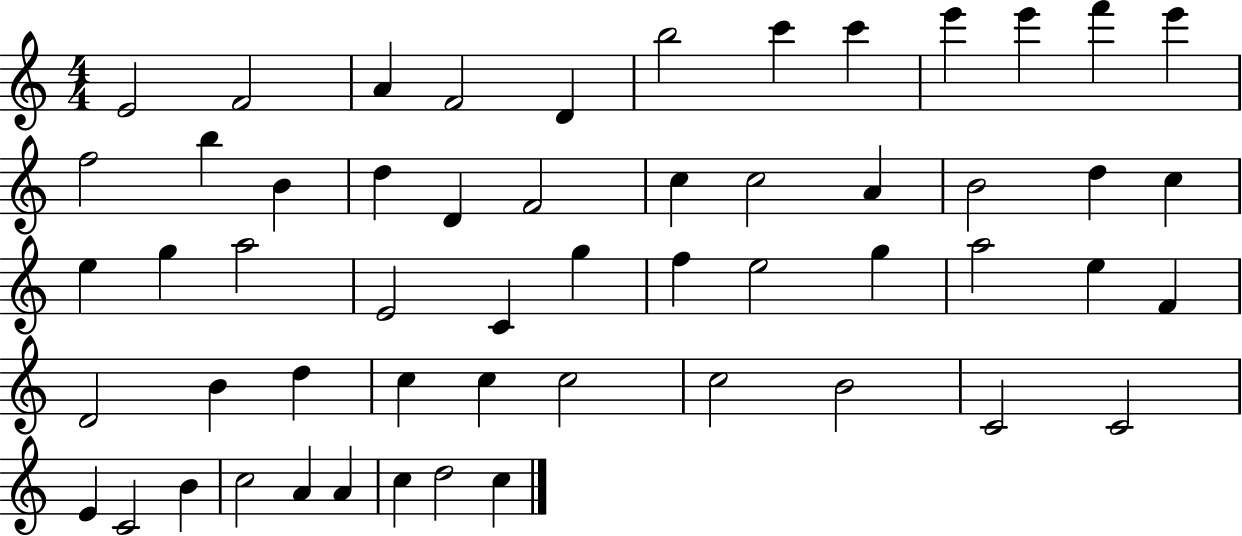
X:1
T:
M:4/4
L:1/8
K:C
E4 F4 | A2 F4 D2 | b4 c'2 c'2 | e'2 e'2 f'2 e'2 |
f4 b2 B2 | d2 D2 F4 | c2 c4 A2 | B4 d2 c2 |
e2 g2 a4 | E4 C2 g2 | f2 e4 g2 | a4 e2 F2 |
D4 B2 d2 | c2 c2 c4 | c4 B4 | C4 C4 |
E2 C4 B2 | c4 A2 A2 | c2 d4 c2 |]